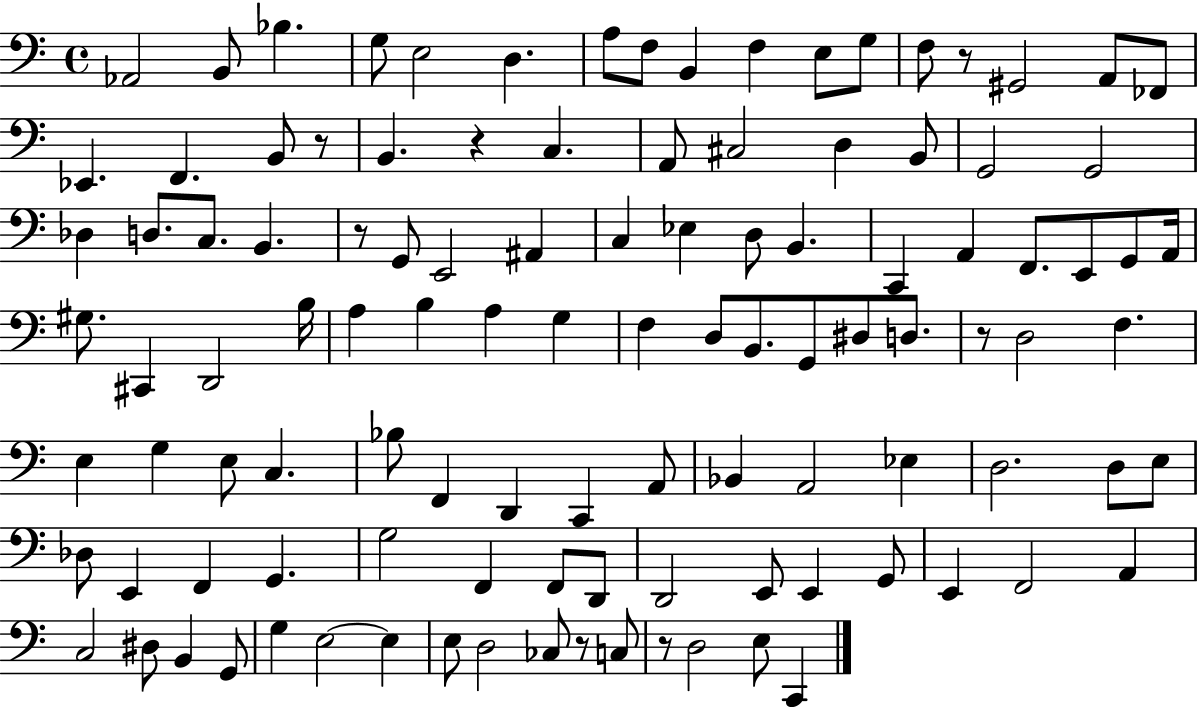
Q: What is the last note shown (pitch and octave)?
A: C2